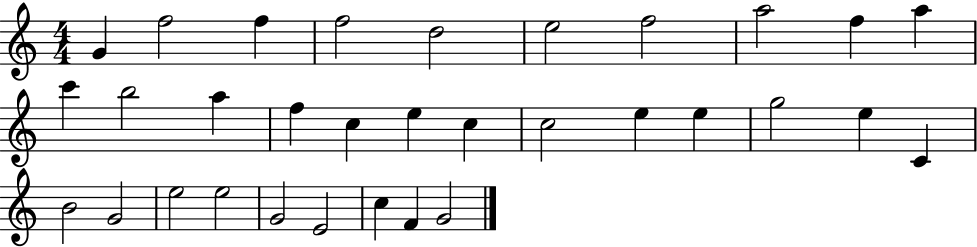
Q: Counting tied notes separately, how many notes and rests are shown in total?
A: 32